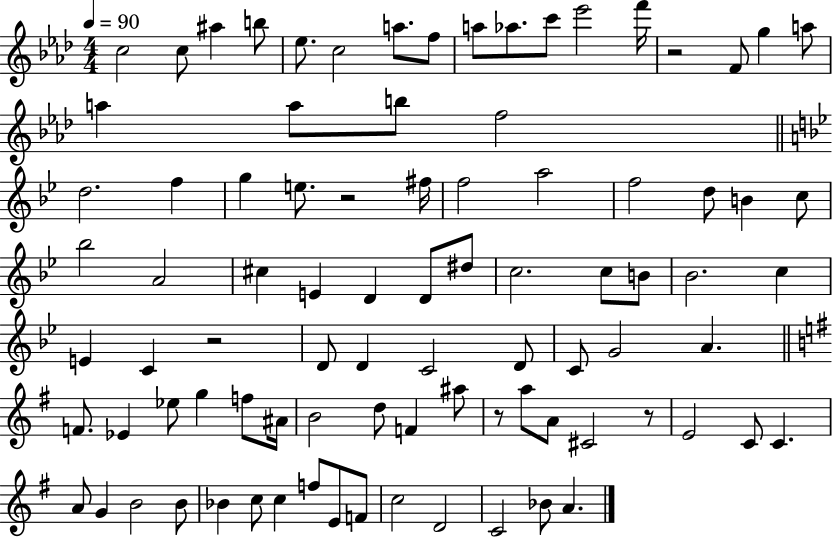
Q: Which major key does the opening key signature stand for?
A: Ab major